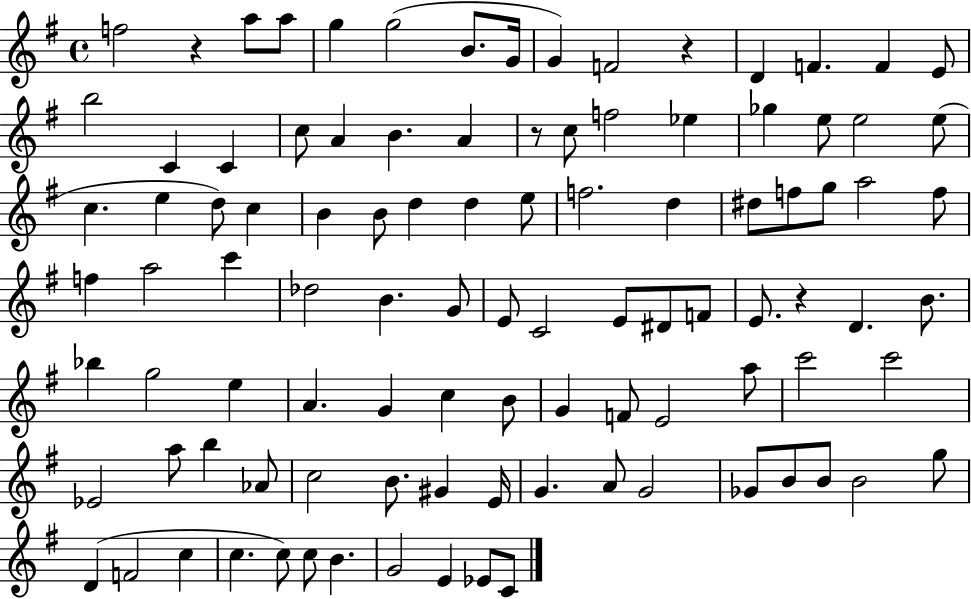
{
  \clef treble
  \time 4/4
  \defaultTimeSignature
  \key g \major
  f''2 r4 a''8 a''8 | g''4 g''2( b'8. g'16 | g'4) f'2 r4 | d'4 f'4. f'4 e'8 | \break b''2 c'4 c'4 | c''8 a'4 b'4. a'4 | r8 c''8 f''2 ees''4 | ges''4 e''8 e''2 e''8( | \break c''4. e''4 d''8) c''4 | b'4 b'8 d''4 d''4 e''8 | f''2. d''4 | dis''8 f''8 g''8 a''2 f''8 | \break f''4 a''2 c'''4 | des''2 b'4. g'8 | e'8 c'2 e'8 dis'8 f'8 | e'8. r4 d'4. b'8. | \break bes''4 g''2 e''4 | a'4. g'4 c''4 b'8 | g'4 f'8 e'2 a''8 | c'''2 c'''2 | \break ees'2 a''8 b''4 aes'8 | c''2 b'8. gis'4 e'16 | g'4. a'8 g'2 | ges'8 b'8 b'8 b'2 g''8 | \break d'4( f'2 c''4 | c''4. c''8) c''8 b'4. | g'2 e'4 ees'8 c'8 | \bar "|."
}